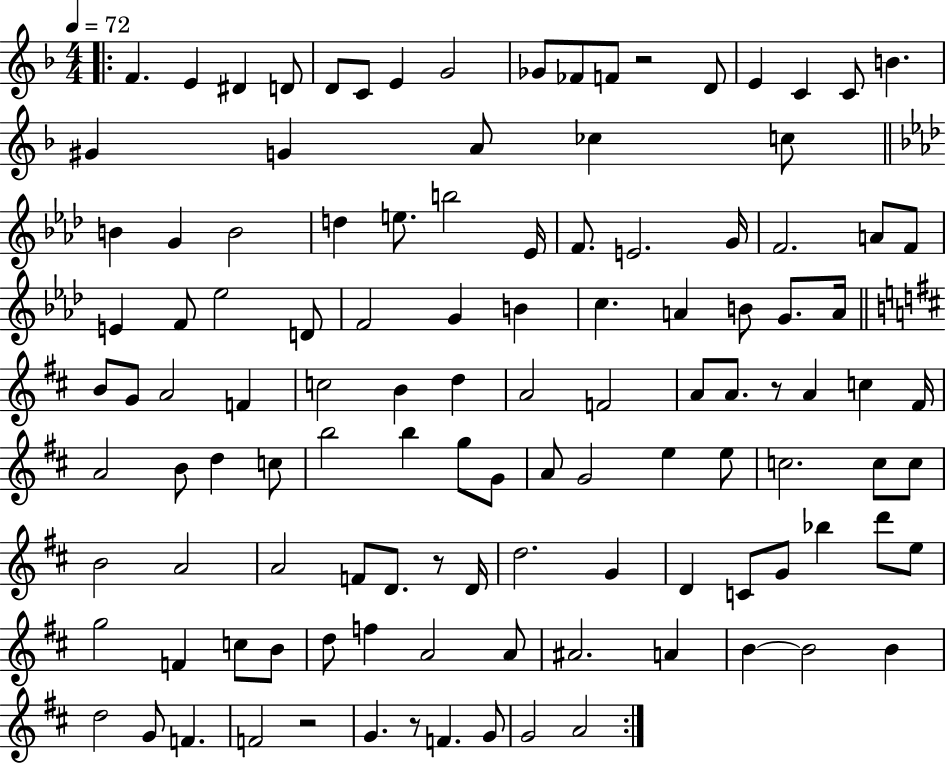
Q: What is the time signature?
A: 4/4